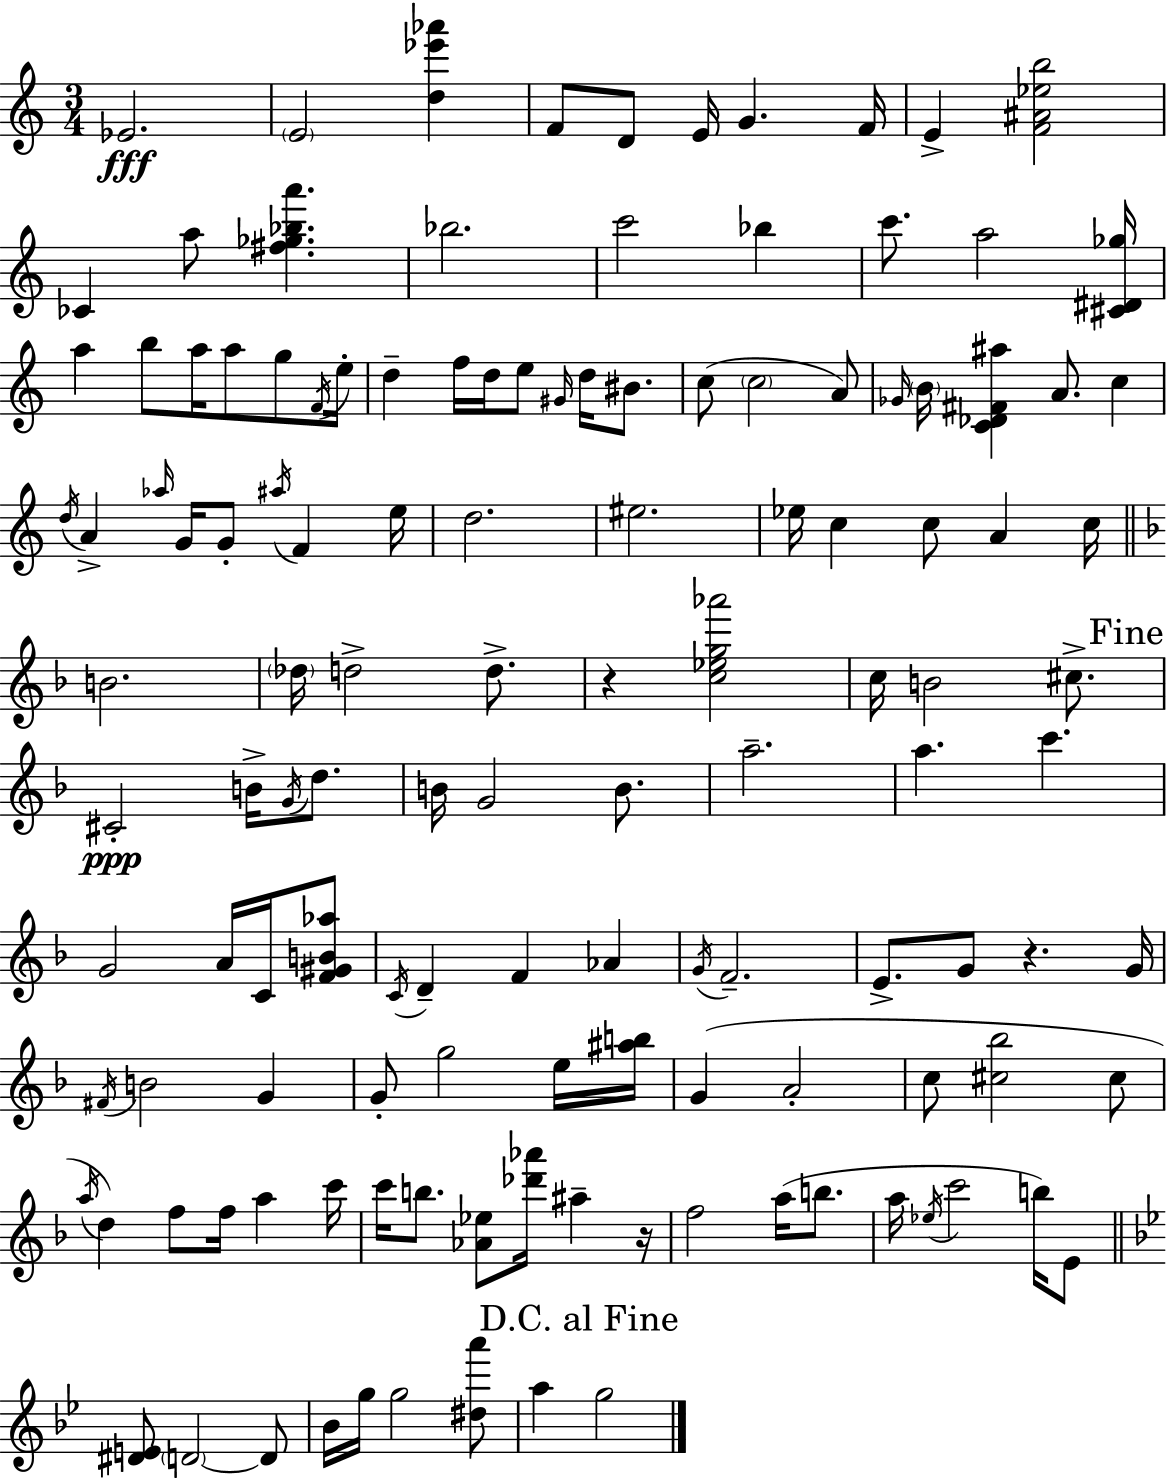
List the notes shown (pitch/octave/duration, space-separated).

Eb4/h. E4/h [D5,Eb6,Ab6]/q F4/e D4/e E4/s G4/q. F4/s E4/q [F4,A#4,Eb5,B5]/h Cb4/q A5/e [F#5,Gb5,Bb5,A6]/q. Bb5/h. C6/h Bb5/q C6/e. A5/h [C#4,D#4,Gb5]/s A5/q B5/e A5/s A5/e G5/e {F4/s} E5/s D5/q F5/s D5/s E5/e {G#4/s} D5/s B#4/e. C5/e C5/h A4/e {Gb4/s} B4/s [C4,Db4,F#4,A#5]/q A4/e. C5/q {D5/s} A4/q {Ab5/s} G4/s G4/e {A#5/s} F4/q E5/s D5/h. E#5/h. Eb5/s C5/q C5/e A4/q C5/s B4/h. Db5/s D5/h D5/e. R/q [C5,Eb5,G5,Ab6]/h C5/s B4/h C#5/e. C#4/h B4/s {G4/s} D5/e. B4/s G4/h B4/e. A5/h. A5/q. C6/q. G4/h A4/s C4/s [F4,G#4,B4,Ab5]/e {C4/s} D4/q F4/q Ab4/q {G4/s} F4/h. E4/e. G4/e R/q. G4/s {F#4/s} B4/h G4/q G4/e G5/h E5/s [A#5,B5]/s G4/q A4/h C5/e [C#5,Bb5]/h C#5/e {A5/s} D5/q F5/e F5/s A5/q C6/s C6/s B5/e. [Ab4,Eb5]/e [Db6,Ab6]/s A#5/q R/s F5/h A5/s B5/e. A5/s {Eb5/s} C6/h B5/s E4/e [D#4,E4]/e D4/h D4/e Bb4/s G5/s G5/h [D#5,A6]/e A5/q G5/h